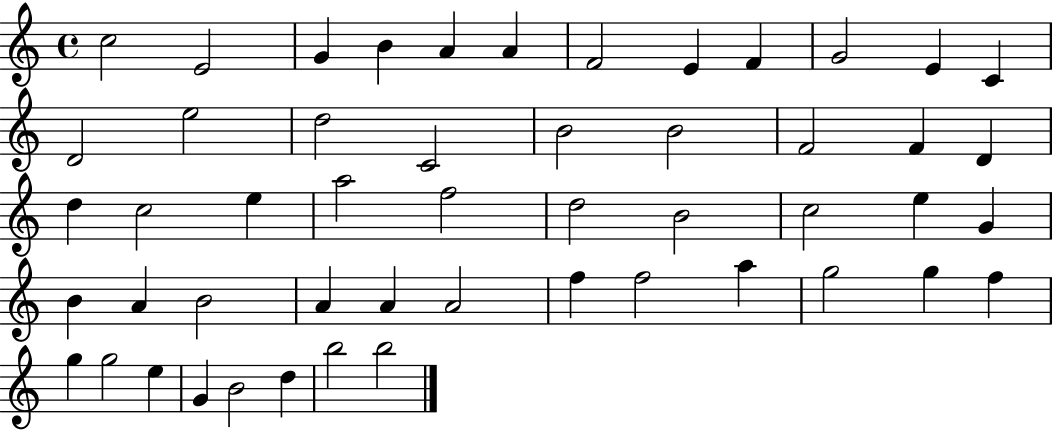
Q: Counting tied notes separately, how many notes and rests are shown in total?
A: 51